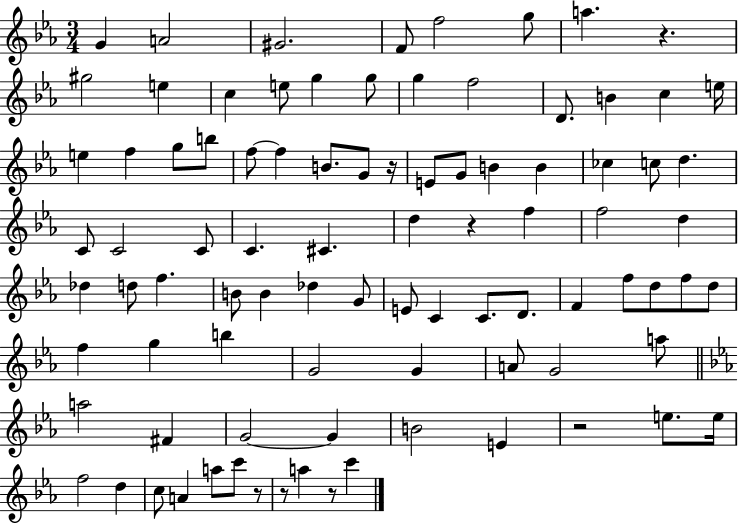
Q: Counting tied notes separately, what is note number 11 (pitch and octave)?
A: E5